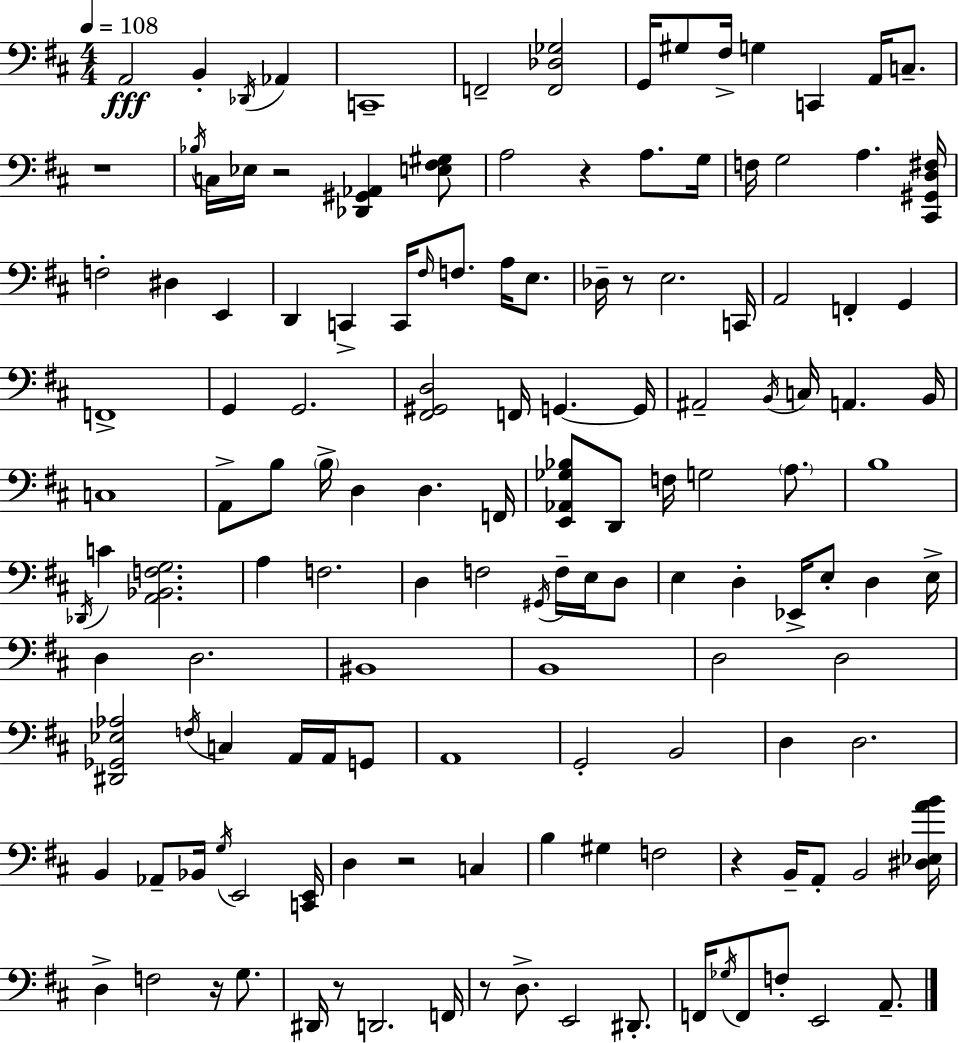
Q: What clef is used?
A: bass